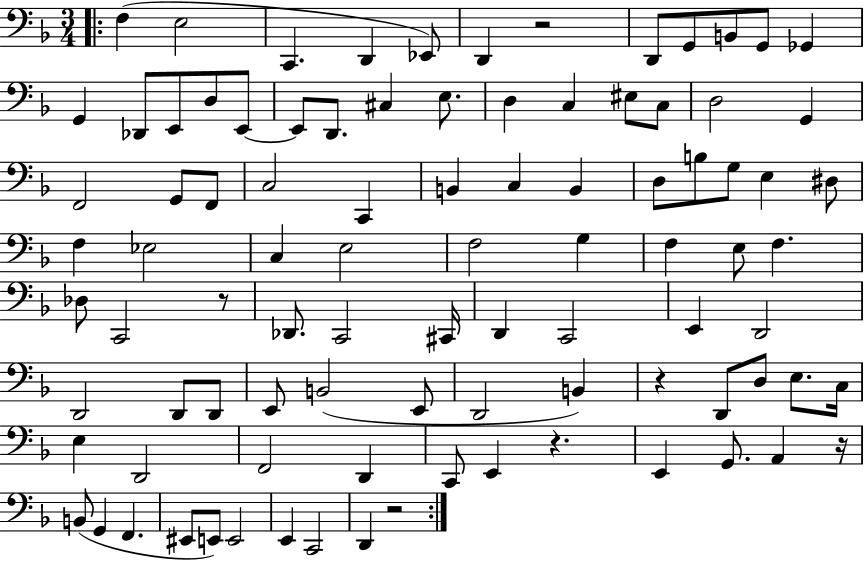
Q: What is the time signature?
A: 3/4